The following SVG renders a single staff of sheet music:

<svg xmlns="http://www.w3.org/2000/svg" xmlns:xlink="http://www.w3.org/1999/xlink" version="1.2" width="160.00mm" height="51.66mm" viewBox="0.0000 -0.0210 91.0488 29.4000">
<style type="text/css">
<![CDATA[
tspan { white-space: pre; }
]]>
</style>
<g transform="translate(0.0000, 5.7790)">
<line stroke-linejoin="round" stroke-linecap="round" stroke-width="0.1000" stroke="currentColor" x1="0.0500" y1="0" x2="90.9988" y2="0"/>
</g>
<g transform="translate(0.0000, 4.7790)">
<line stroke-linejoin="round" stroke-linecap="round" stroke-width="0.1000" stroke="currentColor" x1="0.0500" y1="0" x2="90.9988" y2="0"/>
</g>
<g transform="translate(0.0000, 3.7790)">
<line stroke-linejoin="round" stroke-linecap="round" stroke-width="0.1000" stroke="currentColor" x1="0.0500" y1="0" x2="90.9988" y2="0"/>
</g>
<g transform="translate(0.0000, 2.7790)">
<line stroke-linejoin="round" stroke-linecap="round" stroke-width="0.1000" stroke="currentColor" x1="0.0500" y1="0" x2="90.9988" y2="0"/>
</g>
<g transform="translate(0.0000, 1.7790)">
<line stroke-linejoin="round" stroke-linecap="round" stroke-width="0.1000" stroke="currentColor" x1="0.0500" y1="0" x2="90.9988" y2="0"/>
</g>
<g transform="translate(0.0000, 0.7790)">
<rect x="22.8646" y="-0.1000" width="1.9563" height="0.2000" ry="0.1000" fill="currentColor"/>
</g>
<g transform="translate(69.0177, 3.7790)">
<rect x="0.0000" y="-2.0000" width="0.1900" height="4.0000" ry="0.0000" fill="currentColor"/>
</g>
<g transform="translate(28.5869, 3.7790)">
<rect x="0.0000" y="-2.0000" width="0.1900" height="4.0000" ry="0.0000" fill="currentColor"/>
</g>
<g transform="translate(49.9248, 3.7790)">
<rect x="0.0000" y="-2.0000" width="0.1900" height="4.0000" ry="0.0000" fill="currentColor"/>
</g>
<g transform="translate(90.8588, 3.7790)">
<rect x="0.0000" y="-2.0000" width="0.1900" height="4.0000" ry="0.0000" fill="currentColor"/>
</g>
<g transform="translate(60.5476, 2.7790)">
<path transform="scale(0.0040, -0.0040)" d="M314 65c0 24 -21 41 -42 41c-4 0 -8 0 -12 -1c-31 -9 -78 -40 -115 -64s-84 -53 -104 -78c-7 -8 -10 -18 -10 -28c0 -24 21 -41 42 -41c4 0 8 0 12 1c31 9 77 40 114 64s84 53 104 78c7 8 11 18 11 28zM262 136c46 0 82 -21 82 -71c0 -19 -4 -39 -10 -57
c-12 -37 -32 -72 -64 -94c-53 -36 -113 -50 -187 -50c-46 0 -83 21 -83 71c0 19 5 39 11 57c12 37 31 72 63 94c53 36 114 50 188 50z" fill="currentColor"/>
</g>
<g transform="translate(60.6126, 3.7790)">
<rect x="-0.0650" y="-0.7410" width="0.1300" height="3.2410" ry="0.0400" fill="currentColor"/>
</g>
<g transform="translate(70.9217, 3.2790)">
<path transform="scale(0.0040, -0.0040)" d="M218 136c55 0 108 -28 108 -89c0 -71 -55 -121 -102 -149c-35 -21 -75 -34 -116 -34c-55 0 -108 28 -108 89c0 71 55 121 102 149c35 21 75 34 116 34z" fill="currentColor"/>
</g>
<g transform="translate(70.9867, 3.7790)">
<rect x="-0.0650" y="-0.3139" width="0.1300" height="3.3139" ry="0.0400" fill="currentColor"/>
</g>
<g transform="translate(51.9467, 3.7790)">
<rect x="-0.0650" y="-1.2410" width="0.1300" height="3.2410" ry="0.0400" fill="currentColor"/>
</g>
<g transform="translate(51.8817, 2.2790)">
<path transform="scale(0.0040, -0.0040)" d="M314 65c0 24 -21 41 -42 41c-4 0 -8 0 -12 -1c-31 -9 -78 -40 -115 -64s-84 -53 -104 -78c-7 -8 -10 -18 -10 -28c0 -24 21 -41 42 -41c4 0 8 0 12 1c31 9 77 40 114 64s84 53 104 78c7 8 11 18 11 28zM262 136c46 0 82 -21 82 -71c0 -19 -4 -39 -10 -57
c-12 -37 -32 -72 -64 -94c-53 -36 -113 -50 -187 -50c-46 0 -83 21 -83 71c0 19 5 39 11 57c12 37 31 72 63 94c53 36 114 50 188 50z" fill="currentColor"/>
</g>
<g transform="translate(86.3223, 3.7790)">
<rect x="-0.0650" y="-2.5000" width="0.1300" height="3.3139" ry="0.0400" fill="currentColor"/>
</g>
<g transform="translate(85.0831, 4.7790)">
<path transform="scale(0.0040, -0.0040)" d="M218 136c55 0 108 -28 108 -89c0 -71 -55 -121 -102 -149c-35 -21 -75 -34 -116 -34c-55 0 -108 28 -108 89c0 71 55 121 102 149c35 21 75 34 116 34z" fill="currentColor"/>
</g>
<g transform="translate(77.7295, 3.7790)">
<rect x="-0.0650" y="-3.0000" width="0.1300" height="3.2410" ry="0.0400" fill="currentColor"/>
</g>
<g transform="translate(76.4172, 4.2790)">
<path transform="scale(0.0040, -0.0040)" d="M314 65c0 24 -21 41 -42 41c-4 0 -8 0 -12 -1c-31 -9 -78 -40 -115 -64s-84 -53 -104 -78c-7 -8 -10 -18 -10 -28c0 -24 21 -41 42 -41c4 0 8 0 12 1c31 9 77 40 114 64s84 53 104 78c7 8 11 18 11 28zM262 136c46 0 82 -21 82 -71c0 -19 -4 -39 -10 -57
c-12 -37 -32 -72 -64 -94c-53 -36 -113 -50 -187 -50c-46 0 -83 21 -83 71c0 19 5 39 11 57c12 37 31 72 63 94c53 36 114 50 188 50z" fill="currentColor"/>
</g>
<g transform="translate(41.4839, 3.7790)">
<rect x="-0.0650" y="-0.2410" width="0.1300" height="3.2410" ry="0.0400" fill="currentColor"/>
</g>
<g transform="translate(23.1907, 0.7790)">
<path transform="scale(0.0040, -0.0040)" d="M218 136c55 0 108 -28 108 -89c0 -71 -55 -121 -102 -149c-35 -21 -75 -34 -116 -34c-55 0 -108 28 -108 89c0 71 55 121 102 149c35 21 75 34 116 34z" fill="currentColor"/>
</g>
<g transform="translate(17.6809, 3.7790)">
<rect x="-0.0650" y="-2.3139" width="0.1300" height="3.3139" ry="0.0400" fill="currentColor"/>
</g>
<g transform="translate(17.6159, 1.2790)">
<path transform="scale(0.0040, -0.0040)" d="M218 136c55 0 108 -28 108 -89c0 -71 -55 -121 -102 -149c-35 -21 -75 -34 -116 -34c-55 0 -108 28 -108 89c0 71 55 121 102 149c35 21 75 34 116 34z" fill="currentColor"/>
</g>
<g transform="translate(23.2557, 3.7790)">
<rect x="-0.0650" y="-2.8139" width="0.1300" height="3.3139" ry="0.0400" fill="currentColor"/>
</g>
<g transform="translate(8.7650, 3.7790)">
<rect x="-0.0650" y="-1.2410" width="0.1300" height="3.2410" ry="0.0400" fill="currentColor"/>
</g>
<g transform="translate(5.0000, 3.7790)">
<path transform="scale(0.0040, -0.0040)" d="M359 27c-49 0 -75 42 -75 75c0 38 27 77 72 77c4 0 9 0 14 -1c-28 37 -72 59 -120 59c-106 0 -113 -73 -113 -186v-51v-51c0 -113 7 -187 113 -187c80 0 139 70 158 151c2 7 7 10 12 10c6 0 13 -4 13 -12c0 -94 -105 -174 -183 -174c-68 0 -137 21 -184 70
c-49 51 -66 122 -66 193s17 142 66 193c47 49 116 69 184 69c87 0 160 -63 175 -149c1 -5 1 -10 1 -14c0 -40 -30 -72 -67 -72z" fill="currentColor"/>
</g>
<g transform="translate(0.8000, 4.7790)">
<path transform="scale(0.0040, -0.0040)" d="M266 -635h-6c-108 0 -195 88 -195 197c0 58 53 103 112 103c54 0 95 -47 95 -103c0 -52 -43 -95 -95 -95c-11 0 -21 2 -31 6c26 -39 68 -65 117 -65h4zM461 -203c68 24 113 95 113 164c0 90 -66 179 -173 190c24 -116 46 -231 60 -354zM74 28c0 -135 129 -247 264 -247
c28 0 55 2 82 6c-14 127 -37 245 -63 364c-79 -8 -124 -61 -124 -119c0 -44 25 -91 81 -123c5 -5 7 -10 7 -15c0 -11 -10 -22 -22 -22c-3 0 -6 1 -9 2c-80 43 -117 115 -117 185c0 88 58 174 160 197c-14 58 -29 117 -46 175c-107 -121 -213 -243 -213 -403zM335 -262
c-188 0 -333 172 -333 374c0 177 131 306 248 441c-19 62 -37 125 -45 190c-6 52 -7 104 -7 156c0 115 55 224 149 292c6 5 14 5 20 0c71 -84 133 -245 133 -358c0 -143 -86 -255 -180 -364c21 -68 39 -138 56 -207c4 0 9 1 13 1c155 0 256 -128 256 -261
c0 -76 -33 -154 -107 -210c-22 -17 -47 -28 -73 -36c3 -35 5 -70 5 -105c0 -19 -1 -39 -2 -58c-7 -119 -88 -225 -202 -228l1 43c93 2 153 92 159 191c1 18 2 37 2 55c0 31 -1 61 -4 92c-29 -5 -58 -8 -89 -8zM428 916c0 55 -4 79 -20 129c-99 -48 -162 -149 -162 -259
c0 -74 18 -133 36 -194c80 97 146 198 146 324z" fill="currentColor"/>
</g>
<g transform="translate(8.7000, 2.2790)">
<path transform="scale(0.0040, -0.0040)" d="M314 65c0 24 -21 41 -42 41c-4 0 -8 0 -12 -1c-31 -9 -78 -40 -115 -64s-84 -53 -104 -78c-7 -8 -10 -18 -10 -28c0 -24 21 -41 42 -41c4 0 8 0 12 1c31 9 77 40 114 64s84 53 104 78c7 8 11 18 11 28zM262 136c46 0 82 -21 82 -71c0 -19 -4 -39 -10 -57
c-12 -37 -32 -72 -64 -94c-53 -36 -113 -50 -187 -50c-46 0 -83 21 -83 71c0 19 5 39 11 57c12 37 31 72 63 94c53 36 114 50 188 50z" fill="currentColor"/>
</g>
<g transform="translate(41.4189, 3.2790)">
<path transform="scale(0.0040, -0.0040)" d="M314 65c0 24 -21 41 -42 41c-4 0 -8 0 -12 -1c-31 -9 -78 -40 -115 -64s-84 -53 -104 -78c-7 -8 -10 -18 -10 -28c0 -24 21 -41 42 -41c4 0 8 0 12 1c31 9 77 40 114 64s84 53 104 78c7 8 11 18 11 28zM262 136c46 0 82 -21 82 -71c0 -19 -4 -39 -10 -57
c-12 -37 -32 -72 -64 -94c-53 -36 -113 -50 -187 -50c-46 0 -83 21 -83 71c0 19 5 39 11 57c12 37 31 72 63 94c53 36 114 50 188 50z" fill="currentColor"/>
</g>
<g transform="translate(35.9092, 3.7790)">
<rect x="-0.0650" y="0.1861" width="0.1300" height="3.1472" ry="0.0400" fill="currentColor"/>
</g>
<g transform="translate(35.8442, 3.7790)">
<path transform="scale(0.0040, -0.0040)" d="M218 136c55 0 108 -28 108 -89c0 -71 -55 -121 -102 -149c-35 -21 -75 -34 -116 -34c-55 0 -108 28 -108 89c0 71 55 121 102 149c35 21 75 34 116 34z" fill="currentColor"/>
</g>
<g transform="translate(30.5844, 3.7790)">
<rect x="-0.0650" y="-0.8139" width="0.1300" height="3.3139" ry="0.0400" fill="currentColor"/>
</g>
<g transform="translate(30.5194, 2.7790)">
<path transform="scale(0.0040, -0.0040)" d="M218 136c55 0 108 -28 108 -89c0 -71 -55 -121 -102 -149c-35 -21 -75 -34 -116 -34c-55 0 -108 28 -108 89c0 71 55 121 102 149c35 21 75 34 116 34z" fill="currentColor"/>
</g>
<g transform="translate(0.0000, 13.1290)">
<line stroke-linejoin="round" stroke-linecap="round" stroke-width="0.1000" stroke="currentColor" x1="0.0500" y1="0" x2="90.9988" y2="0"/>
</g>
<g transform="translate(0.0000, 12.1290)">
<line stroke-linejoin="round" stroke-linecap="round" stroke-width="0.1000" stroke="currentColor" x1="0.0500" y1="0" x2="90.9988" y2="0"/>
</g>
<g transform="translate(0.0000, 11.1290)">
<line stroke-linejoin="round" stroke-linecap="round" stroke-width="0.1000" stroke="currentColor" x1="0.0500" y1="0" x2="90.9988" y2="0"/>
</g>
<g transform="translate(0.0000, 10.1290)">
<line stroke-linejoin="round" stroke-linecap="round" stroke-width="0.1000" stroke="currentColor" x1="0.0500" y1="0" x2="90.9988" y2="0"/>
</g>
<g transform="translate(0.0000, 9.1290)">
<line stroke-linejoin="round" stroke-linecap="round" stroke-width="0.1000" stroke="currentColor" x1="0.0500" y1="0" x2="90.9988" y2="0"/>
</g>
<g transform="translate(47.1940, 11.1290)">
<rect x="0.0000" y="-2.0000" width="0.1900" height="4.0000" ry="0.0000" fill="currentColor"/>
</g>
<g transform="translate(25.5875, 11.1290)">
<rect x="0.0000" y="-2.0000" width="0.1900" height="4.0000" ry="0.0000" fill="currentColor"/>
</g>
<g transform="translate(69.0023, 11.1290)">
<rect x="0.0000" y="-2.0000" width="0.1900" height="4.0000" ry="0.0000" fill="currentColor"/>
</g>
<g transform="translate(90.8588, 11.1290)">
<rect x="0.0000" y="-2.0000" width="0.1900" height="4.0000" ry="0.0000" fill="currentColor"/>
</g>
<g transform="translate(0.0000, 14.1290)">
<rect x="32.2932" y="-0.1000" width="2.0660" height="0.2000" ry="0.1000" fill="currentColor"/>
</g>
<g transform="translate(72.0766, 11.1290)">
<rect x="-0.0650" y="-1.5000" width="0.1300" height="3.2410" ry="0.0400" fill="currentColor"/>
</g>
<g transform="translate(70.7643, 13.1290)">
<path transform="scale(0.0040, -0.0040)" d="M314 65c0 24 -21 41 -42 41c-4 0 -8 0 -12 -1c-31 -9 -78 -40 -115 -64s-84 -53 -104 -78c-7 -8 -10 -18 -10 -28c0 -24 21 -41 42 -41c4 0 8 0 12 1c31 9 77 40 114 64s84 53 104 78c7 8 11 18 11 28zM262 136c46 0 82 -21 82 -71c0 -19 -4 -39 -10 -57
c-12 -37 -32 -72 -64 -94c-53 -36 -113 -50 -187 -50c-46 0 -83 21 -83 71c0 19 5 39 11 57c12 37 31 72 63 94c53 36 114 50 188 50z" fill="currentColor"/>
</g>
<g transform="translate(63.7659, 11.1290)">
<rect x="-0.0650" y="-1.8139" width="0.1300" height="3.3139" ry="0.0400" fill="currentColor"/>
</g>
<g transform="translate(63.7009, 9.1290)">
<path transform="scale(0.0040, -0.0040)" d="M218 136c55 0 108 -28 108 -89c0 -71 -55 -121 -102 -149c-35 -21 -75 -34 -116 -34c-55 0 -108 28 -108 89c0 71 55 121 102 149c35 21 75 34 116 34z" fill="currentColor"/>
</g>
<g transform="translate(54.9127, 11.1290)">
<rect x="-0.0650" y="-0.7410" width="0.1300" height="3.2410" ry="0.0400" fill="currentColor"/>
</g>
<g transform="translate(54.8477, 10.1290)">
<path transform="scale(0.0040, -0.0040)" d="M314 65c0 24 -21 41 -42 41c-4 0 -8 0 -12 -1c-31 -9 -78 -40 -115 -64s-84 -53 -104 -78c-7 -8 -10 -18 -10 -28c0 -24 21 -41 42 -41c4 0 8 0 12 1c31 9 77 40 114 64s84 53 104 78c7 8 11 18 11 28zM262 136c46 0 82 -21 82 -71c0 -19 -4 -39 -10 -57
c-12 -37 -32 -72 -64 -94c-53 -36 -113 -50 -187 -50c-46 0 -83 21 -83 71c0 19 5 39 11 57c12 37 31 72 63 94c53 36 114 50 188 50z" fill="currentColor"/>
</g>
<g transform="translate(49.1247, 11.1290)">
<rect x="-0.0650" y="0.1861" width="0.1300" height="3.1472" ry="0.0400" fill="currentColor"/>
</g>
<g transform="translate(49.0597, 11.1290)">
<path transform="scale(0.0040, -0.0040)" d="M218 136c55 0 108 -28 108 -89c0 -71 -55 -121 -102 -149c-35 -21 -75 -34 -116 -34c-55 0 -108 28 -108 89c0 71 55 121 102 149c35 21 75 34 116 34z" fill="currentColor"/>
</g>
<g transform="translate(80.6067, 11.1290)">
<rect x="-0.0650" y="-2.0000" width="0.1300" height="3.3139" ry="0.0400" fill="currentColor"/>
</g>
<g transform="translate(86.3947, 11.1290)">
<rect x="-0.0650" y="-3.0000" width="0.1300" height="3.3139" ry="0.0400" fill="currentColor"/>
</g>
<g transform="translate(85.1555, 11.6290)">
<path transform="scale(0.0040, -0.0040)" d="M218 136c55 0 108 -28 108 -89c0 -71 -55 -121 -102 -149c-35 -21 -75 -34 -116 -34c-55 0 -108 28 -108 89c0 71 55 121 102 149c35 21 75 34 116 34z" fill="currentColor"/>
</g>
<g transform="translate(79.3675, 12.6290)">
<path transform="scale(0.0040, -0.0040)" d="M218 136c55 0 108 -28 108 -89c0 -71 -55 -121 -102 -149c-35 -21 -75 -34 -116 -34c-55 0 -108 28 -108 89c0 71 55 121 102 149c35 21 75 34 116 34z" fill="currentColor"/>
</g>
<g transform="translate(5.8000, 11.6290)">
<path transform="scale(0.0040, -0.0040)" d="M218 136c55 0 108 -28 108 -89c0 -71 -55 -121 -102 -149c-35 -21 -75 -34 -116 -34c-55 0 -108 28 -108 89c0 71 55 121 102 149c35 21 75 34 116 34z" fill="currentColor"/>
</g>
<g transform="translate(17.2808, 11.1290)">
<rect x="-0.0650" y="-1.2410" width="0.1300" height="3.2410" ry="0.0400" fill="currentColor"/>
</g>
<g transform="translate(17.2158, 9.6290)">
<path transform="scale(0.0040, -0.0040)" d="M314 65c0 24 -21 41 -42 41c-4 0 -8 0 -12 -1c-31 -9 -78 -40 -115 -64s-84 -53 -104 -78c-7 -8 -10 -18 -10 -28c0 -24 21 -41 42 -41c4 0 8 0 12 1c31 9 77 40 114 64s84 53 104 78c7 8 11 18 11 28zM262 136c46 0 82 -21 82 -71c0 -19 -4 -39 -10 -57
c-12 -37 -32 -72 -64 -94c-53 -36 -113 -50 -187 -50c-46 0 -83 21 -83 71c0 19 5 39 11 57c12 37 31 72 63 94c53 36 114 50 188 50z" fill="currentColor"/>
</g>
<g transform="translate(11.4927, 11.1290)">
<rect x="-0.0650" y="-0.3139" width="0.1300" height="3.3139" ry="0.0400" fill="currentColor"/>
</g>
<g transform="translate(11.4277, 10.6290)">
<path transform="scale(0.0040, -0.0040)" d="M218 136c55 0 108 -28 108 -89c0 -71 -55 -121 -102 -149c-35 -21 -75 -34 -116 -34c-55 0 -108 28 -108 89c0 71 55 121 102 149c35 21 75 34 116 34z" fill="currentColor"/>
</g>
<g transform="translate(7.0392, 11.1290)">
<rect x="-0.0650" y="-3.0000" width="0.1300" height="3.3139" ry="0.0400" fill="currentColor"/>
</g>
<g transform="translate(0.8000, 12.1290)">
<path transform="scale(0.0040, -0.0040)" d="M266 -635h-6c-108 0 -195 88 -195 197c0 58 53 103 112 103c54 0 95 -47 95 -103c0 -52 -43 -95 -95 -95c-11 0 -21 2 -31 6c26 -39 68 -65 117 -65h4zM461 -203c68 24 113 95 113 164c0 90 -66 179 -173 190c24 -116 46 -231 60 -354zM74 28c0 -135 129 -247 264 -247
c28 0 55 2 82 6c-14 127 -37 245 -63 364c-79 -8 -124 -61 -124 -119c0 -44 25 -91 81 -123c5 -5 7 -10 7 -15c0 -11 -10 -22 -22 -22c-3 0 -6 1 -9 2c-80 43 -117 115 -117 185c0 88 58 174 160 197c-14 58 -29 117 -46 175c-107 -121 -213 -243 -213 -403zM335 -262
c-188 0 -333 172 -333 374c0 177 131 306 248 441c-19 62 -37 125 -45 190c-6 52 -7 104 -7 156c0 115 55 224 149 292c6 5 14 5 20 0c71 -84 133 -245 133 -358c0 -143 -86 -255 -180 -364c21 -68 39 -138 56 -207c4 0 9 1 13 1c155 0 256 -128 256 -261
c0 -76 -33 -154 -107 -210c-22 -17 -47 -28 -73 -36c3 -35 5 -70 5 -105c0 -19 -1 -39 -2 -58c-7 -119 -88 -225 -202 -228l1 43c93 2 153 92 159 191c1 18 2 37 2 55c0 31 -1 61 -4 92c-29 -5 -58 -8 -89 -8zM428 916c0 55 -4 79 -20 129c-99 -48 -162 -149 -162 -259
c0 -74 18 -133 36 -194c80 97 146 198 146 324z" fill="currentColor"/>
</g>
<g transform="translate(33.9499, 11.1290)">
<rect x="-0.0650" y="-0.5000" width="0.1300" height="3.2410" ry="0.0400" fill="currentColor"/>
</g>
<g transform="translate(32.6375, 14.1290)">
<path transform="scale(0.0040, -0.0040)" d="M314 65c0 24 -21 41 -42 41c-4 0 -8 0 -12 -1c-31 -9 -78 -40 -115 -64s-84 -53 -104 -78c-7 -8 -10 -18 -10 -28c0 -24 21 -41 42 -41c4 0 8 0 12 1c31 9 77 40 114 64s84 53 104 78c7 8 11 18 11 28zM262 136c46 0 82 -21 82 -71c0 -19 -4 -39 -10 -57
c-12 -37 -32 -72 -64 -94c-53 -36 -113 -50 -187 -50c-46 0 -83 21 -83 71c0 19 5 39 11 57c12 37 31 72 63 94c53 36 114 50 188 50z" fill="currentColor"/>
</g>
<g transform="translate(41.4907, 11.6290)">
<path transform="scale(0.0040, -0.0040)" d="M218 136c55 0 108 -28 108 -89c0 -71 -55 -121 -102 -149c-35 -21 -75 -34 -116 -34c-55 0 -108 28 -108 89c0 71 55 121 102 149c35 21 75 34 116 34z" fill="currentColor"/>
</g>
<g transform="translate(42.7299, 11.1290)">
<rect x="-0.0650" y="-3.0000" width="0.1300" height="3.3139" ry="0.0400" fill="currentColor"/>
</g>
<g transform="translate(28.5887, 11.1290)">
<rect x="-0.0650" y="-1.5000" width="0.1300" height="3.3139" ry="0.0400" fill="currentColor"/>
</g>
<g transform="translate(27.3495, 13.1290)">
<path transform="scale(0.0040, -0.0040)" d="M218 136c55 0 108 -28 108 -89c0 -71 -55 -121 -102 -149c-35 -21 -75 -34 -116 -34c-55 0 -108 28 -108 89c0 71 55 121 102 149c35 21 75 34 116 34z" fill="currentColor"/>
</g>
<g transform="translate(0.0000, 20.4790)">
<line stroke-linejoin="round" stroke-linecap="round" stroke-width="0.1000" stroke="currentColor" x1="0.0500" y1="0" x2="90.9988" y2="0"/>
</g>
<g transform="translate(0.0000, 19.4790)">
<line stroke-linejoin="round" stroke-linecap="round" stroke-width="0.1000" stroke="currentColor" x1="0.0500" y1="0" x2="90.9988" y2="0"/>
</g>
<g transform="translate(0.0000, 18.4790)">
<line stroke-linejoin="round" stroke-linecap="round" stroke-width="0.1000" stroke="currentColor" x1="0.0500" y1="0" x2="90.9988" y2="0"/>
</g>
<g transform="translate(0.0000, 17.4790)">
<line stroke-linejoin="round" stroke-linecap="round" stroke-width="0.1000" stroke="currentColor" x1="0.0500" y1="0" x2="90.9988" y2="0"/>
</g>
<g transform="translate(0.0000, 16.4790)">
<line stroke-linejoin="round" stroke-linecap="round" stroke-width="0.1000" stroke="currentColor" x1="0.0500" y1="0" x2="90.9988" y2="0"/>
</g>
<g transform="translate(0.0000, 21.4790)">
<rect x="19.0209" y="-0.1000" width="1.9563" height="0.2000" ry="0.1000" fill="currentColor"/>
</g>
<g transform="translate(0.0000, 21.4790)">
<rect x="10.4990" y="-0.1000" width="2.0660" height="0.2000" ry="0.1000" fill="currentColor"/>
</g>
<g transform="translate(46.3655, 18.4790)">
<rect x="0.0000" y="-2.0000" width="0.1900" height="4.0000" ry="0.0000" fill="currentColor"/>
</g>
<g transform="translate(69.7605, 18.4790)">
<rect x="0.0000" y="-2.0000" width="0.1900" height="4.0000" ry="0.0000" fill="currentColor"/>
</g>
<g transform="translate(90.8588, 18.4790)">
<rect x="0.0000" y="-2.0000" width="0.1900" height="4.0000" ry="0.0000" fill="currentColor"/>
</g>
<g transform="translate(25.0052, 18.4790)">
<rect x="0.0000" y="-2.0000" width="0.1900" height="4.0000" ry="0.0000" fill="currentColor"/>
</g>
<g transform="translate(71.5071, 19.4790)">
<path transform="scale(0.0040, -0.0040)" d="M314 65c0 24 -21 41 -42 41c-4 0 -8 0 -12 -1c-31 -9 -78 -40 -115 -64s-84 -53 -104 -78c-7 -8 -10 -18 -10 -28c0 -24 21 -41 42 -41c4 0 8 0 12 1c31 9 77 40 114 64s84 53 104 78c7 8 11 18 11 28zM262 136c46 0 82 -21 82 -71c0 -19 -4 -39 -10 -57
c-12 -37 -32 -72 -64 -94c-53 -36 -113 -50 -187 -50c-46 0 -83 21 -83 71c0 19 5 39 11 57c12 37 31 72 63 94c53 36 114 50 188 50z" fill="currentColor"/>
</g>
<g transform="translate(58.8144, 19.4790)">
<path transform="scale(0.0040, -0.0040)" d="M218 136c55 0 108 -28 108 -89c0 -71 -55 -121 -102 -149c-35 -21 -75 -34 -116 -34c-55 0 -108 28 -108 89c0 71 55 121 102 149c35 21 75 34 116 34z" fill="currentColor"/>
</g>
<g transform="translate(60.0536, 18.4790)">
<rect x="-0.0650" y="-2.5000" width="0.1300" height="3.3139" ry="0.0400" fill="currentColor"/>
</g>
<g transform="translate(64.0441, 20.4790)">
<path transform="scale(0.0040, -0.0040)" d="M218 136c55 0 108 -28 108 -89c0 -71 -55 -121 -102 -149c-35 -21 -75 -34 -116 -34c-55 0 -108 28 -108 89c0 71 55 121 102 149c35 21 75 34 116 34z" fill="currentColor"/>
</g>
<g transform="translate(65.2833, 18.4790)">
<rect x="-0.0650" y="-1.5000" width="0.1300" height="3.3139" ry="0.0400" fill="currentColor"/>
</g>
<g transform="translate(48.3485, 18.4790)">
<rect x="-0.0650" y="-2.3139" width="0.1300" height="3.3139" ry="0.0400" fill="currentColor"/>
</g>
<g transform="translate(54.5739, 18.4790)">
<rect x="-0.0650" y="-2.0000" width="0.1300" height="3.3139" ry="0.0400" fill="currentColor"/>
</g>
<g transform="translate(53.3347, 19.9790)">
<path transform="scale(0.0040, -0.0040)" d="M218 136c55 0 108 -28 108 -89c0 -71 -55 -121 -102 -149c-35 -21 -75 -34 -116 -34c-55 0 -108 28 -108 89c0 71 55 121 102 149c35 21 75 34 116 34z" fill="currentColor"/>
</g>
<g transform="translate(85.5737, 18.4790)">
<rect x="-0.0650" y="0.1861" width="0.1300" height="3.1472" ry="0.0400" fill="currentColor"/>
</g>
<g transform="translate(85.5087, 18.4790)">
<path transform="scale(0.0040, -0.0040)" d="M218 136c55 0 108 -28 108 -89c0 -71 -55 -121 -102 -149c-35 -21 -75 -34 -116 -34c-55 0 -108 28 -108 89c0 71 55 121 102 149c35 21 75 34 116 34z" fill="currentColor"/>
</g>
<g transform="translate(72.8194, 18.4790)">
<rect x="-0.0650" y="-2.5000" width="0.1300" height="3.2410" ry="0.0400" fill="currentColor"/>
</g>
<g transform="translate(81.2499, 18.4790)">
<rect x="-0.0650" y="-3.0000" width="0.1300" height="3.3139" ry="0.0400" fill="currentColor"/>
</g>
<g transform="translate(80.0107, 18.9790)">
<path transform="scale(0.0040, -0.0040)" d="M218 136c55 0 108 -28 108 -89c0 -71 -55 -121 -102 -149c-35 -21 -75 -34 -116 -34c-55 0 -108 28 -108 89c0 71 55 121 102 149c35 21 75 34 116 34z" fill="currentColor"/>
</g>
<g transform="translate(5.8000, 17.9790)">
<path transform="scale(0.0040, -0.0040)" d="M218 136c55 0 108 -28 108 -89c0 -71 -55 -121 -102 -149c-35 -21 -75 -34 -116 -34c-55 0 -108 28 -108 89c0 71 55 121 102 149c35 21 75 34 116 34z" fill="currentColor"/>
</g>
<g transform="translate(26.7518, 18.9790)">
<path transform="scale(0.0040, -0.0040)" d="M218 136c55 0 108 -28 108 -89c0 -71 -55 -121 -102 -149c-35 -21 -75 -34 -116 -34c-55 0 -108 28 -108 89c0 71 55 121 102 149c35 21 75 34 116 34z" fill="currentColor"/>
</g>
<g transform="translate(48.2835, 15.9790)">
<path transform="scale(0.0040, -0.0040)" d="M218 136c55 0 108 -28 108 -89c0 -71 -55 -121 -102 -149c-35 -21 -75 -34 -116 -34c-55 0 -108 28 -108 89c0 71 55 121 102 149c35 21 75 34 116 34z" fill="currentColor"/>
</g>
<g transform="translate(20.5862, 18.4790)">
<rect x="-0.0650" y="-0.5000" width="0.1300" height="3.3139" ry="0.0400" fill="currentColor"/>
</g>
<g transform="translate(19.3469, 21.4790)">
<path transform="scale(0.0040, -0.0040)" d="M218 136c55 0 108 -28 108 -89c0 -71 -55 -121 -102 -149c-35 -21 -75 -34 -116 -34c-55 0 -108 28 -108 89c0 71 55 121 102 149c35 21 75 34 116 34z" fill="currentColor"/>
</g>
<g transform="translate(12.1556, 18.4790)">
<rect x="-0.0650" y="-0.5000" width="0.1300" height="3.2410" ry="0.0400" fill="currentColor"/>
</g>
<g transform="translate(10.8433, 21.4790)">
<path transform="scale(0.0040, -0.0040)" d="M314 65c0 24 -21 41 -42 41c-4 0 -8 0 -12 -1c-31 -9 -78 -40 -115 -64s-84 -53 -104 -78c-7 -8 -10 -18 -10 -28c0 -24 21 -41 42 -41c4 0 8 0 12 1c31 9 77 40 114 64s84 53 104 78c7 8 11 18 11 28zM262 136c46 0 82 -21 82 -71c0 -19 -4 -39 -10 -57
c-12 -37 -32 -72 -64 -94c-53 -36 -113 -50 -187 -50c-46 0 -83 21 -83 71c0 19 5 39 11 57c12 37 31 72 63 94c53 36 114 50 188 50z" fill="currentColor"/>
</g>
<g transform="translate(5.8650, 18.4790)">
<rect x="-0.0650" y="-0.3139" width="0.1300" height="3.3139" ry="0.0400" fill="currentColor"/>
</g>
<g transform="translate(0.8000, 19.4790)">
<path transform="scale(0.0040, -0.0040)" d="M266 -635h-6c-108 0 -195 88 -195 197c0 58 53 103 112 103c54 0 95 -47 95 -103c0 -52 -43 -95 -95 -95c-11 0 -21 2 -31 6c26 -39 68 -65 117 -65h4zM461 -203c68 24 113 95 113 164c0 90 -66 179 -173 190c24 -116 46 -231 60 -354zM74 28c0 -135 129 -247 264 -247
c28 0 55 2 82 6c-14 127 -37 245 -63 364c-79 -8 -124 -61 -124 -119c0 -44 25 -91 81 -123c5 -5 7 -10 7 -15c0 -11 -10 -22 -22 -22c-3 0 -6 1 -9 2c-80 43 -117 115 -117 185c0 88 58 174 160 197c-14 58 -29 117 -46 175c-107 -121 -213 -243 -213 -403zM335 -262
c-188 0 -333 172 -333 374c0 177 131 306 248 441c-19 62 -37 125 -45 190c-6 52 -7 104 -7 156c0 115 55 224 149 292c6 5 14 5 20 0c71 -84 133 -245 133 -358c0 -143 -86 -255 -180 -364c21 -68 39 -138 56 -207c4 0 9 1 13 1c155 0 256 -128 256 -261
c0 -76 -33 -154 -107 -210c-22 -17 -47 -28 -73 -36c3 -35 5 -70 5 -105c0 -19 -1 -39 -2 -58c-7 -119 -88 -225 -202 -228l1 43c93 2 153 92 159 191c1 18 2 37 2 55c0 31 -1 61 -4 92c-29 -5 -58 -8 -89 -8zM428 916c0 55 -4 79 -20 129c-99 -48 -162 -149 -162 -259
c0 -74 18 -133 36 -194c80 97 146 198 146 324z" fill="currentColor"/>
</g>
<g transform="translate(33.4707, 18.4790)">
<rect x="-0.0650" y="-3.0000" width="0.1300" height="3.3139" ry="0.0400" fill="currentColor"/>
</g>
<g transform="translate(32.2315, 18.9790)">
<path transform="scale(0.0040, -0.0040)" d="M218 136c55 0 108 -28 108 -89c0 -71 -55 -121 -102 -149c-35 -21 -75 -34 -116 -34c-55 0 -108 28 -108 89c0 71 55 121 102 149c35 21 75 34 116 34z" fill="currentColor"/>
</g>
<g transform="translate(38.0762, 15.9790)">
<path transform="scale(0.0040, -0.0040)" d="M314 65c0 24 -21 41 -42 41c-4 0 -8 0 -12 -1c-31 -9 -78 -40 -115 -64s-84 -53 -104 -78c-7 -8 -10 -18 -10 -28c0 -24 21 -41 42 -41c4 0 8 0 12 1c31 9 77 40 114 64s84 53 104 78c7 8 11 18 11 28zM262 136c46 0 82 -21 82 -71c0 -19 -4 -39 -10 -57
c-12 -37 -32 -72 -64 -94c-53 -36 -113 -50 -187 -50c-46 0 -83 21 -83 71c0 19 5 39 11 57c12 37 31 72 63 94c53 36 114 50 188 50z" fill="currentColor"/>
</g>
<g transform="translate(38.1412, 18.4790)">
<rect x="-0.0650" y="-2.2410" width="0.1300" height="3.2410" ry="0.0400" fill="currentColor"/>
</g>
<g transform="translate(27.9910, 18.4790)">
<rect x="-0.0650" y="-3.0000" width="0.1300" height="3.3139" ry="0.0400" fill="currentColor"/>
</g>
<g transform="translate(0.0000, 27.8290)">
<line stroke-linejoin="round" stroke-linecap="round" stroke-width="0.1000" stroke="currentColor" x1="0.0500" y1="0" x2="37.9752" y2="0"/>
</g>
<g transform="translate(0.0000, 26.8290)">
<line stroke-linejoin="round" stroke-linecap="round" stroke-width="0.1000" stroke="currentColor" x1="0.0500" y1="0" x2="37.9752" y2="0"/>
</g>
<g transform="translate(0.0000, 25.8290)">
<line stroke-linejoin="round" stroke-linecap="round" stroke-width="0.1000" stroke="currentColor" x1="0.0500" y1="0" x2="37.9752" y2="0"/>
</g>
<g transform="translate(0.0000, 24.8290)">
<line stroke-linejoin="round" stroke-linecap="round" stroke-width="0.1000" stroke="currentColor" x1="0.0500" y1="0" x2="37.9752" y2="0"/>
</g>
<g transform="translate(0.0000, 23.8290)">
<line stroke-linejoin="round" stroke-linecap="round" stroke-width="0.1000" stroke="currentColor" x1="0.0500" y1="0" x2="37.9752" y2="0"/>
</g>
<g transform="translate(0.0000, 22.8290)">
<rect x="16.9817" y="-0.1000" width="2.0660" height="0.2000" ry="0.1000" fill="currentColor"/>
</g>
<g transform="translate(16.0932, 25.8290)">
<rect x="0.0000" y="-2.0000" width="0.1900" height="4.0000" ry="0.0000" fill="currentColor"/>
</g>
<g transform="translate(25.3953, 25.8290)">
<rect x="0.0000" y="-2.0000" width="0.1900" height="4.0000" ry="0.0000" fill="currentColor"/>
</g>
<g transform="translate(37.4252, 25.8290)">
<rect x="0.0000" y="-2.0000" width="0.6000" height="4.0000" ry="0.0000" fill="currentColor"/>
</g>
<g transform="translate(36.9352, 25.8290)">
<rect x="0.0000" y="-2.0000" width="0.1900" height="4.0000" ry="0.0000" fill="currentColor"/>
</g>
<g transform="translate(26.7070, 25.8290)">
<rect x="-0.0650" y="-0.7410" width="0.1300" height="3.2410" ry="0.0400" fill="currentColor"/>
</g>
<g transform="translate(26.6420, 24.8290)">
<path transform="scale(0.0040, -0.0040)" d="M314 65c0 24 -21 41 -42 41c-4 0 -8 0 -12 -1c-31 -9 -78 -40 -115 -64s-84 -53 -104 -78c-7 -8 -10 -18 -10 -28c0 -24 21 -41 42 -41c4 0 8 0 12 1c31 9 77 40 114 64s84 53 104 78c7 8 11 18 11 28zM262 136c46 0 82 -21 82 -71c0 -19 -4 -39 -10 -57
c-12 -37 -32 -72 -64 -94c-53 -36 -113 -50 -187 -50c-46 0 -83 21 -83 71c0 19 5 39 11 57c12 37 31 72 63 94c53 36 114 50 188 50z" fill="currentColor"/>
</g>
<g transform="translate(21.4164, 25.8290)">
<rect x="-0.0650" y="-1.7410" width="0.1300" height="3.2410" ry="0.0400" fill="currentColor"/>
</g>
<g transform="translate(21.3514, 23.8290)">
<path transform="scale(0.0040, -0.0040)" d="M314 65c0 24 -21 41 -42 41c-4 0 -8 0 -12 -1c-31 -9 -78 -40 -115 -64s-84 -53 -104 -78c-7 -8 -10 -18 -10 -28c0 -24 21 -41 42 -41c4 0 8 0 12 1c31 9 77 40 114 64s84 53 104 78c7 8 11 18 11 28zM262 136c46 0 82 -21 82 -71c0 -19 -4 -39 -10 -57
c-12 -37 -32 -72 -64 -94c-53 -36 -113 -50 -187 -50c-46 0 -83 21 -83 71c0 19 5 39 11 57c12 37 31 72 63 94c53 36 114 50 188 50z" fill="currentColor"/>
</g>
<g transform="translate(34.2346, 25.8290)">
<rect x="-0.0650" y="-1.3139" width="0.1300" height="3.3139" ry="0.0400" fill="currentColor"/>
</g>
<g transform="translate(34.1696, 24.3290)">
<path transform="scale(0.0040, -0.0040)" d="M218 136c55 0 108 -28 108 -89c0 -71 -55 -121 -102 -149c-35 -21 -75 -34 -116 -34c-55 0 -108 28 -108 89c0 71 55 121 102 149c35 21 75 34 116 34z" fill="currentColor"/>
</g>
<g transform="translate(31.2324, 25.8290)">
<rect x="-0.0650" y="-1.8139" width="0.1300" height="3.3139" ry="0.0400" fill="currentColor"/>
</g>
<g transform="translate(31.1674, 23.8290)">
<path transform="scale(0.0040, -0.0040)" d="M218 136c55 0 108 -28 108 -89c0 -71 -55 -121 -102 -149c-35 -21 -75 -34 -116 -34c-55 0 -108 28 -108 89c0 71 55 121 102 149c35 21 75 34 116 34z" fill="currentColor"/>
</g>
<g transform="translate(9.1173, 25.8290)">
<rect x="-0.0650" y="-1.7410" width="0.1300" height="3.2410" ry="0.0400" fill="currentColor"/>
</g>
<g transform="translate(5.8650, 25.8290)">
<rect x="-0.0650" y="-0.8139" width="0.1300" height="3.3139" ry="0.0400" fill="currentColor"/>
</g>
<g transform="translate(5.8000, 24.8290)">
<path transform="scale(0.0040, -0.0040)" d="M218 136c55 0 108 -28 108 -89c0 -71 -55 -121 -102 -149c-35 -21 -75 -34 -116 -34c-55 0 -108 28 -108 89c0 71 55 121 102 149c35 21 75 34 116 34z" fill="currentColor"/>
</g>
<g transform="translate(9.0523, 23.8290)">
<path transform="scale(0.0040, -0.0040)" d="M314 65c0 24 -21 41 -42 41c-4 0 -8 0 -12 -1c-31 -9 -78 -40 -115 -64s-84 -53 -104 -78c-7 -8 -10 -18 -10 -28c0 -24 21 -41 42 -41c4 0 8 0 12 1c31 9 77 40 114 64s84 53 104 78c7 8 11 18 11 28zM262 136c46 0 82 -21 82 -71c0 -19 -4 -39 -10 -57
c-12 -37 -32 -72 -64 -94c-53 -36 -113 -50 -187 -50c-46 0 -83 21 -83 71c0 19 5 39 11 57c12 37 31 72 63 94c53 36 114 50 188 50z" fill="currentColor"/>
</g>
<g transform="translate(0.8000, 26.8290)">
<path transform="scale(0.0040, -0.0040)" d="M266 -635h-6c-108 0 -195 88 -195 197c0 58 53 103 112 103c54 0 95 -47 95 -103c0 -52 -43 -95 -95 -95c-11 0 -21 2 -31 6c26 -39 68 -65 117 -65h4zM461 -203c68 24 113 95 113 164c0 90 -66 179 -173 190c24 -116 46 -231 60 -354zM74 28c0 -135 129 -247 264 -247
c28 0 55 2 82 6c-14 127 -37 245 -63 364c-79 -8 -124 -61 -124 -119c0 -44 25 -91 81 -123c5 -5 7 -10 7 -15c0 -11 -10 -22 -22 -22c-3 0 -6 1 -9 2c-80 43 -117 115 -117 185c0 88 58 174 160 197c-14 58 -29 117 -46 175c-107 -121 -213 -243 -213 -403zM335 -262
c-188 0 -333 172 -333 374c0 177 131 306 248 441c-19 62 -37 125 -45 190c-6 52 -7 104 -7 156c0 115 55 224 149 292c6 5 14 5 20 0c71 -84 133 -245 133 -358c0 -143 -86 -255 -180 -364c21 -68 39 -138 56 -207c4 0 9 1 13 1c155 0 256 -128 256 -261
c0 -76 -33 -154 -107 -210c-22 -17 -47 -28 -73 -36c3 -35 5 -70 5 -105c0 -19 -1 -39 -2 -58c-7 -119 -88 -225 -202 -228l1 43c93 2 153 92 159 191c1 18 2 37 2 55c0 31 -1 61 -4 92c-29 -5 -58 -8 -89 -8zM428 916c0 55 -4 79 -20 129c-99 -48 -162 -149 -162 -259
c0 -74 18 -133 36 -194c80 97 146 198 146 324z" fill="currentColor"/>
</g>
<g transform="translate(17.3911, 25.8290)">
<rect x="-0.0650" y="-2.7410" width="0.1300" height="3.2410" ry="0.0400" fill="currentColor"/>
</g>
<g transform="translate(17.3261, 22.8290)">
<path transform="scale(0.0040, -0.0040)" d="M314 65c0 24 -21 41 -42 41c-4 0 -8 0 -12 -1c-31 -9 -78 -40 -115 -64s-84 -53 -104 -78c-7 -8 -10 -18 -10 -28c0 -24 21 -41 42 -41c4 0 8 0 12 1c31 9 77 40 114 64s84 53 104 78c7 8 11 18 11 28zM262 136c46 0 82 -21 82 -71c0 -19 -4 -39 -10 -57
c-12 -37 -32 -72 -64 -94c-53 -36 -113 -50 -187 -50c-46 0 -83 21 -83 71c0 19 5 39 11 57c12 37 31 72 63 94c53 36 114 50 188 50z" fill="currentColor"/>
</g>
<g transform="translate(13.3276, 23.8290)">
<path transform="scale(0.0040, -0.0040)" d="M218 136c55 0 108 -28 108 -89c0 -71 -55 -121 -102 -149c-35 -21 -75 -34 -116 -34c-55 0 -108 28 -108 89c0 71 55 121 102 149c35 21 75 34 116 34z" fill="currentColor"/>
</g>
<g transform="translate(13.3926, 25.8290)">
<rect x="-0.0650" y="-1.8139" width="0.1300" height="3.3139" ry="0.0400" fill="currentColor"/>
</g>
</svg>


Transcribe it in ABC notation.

X:1
T:
M:C
L:1/8
K:C
e4 g2 a2 | d2 B2 c4 | e4 d4 | c2 A4 G2 |
A2 c2 e4 | E2 C4 A2 | B2 d4 f2 | E4 F2 A2 |
c2 C4 C2 | A2 A2 g4 | g2 F2 G2 E2 | G4 A2 B2 |
d2 f4 f2 | a4 f4 | d4 f2 e2 |]